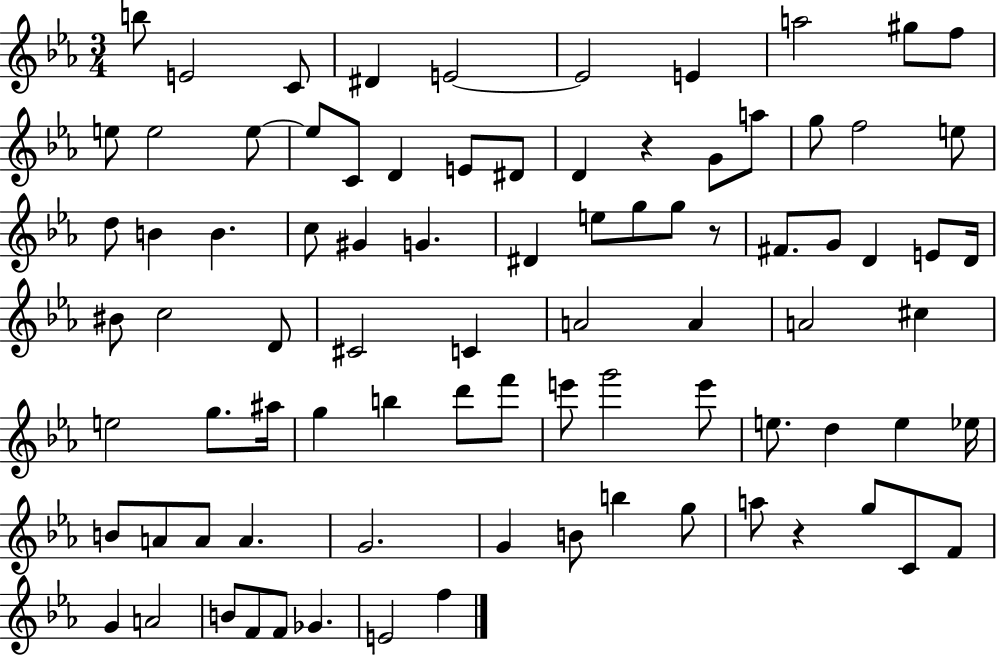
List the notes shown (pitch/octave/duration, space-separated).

B5/e E4/h C4/e D#4/q E4/h E4/h E4/q A5/h G#5/e F5/e E5/e E5/h E5/e E5/e C4/e D4/q E4/e D#4/e D4/q R/q G4/e A5/e G5/e F5/h E5/e D5/e B4/q B4/q. C5/e G#4/q G4/q. D#4/q E5/e G5/e G5/e R/e F#4/e. G4/e D4/q E4/e D4/s B#4/e C5/h D4/e C#4/h C4/q A4/h A4/q A4/h C#5/q E5/h G5/e. A#5/s G5/q B5/q D6/e F6/e E6/e G6/h E6/e E5/e. D5/q E5/q Eb5/s B4/e A4/e A4/e A4/q. G4/h. G4/q B4/e B5/q G5/e A5/e R/q G5/e C4/e F4/e G4/q A4/h B4/e F4/e F4/e Gb4/q. E4/h F5/q